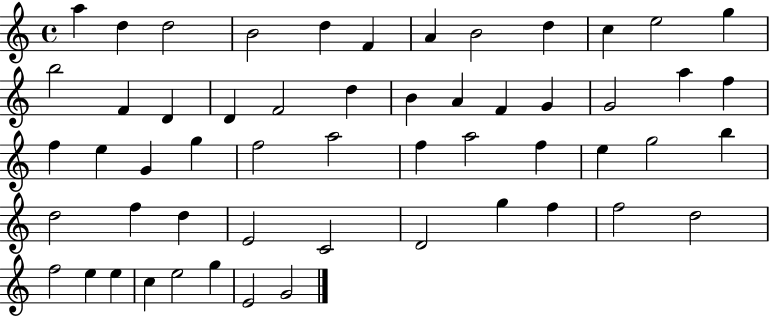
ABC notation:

X:1
T:
M:C
L:1/8
K:C
a2 d2 d4 | B4 d2 F2 | A2 B4 d2 | c2 e4 g2 |
b4 F2 D2 | D2 F4 d2 | B2 A2 F2 G2 | G4 a2 f2 |
f2 e2 G2 g2 | f4 a4 | f2 a4 f2 | e2 g4 b2 |
d4 f2 d2 | E4 C4 | D4 g2 f2 | f4 d4 |
f4 e2 e2 | c2 e4 g2 | E4 G4 |]